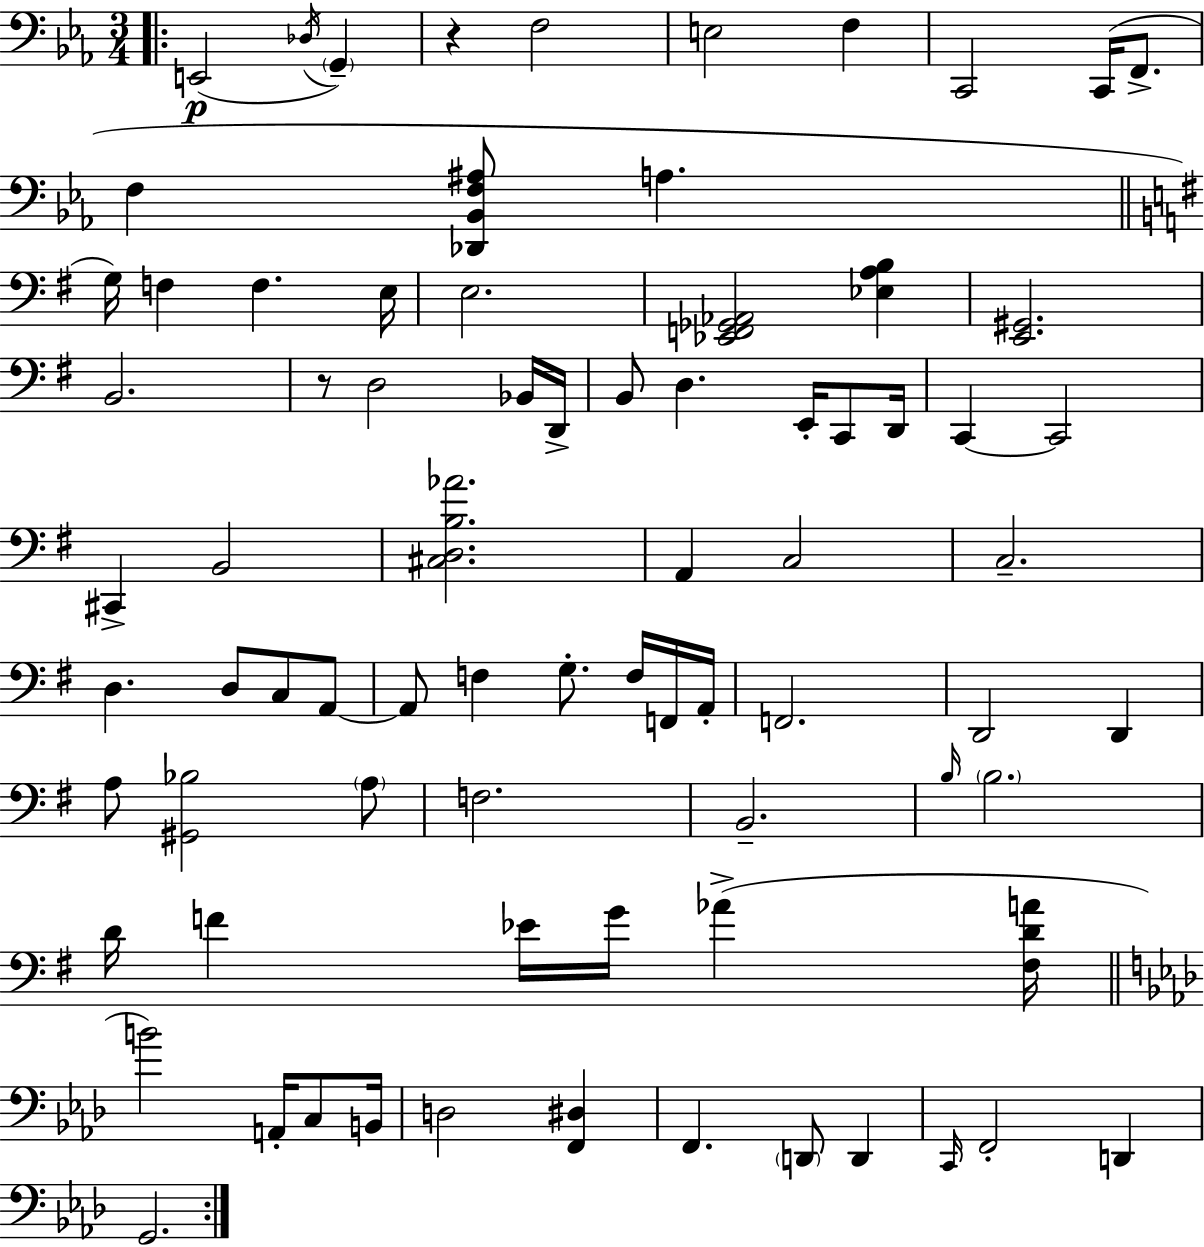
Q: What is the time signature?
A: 3/4